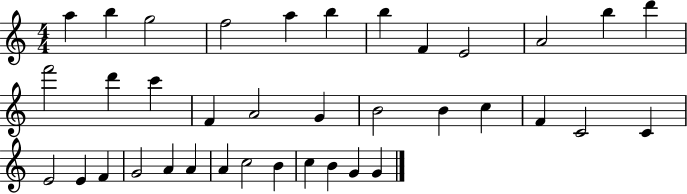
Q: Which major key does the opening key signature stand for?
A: C major